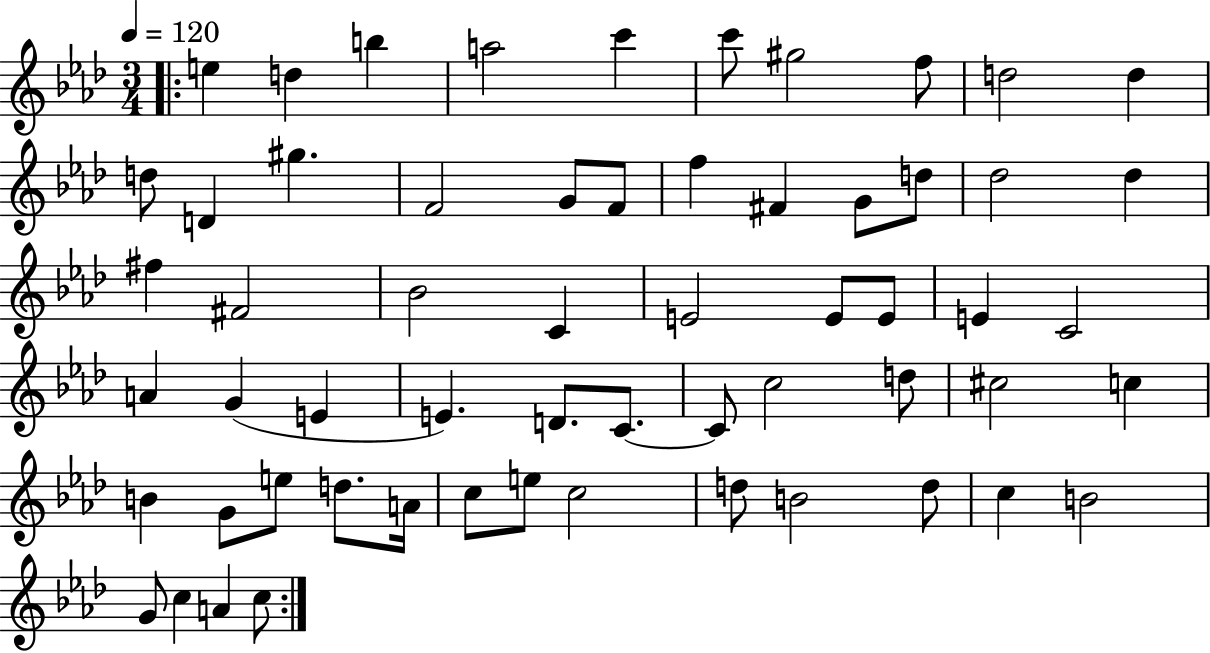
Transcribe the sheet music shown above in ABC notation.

X:1
T:
M:3/4
L:1/8
Q:1/4=120
K:Ab
|: =e2 =d2 =b2 | =a4 c'2 | c' ^g4 f | =d4 =d2 |
=d =D2 ^g3 | F4 G F | f2 ^F2 G =d | d4 d2 |
^f2 ^F4 | B4 C2 | =E4 =E =E | =E2 C4 |
=A2 (G2 =E2 | =E3) =D3/2 C3/2- | C c4 =d | ^c4 =c2 |
=B2 G =e =d3/2 =A/2 | c =e c4 | =d =B4 =d | c2 =B4 |
G c2 =A2 c :|